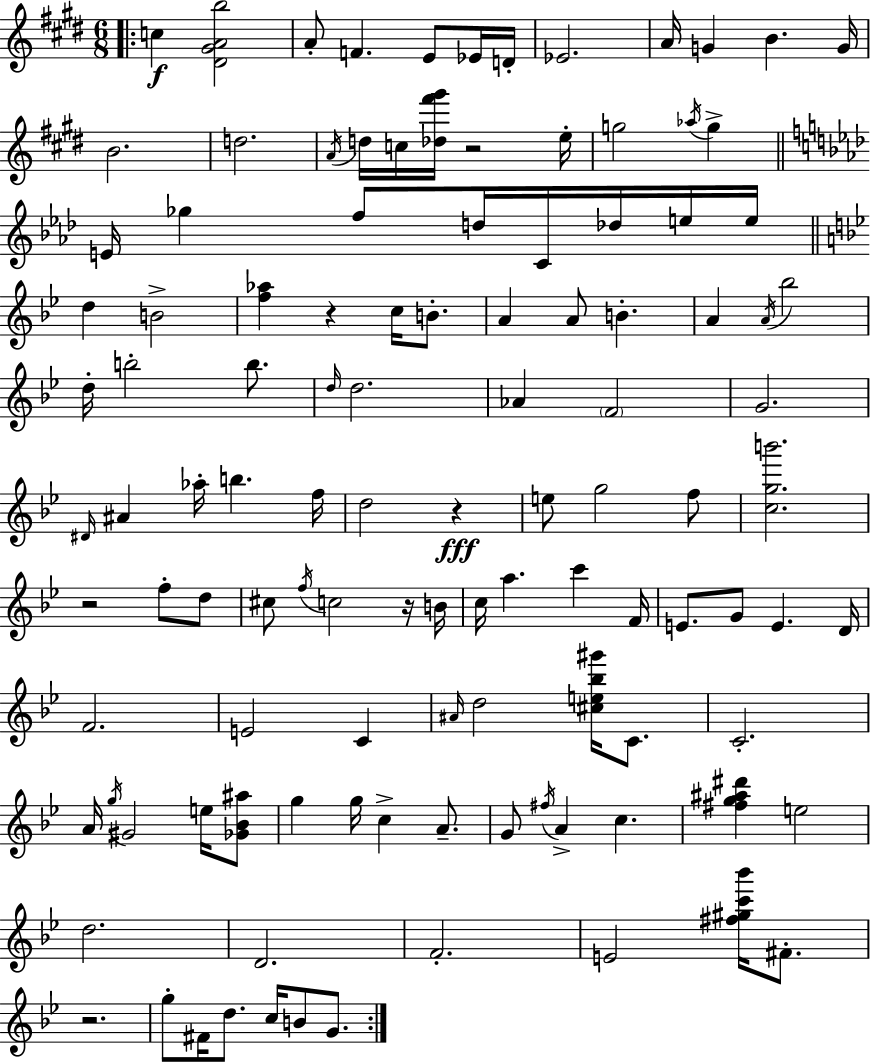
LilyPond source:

{
  \clef treble
  \numericTimeSignature
  \time 6/8
  \key e \major
  \repeat volta 2 { \bar ".|:" c''4\f <dis' gis' a' b''>2 | a'8-. f'4. e'8 ees'16 d'16-. | ees'2. | a'16 g'4 b'4. g'16 | \break b'2. | d''2. | \acciaccatura { a'16 } d''16 c''16 <des'' fis''' gis'''>16 r2 e''16-. | g''2 \acciaccatura { aes''16 } g''4-> | \break \bar "||" \break \key aes \major e'16 ges''4 f''8 d''16 c'16 des''16 e''16 e''16 | \bar "||" \break \key bes \major d''4 b'2-> | <f'' aes''>4 r4 c''16 b'8.-. | a'4 a'8 b'4.-. | a'4 \acciaccatura { a'16 } bes''2 | \break d''16-. b''2-. b''8. | \grace { d''16 } d''2. | aes'4 \parenthesize f'2 | g'2. | \break \grace { dis'16 } ais'4 aes''16-. b''4. f''16 | d''2 r4\fff | e''8 g''2 f''8 | <c'' g'' b'''>2. | \break r2 f''8-. d''8 | cis''8 \acciaccatura { f''16 } c''2 r16 b'16 | c''16 a''4. c'''4 f'16 | e'8. g'8 e'4. d'16 | \break f'2. | e'2 c'4 | \grace { ais'16 } d''2 <cis'' e'' bes'' gis'''>16 c'8. | c'2.-. | \break a'16 \acciaccatura { g''16 } gis'2 e''16 <ges' bes' ais''>8 | g''4 g''16 c''4-> a'8.-- | g'8 \acciaccatura { fis''16 } a'4-> c''4. | <fis'' g'' ais'' dis'''>4 e''2 | \break d''2. | d'2. | f'2.-. | e'2 <fis'' gis'' c''' bes'''>16 fis'8.-. | \break r2. | g''8-. fis'16 d''8. c''16 b'8 g'8. | }
}